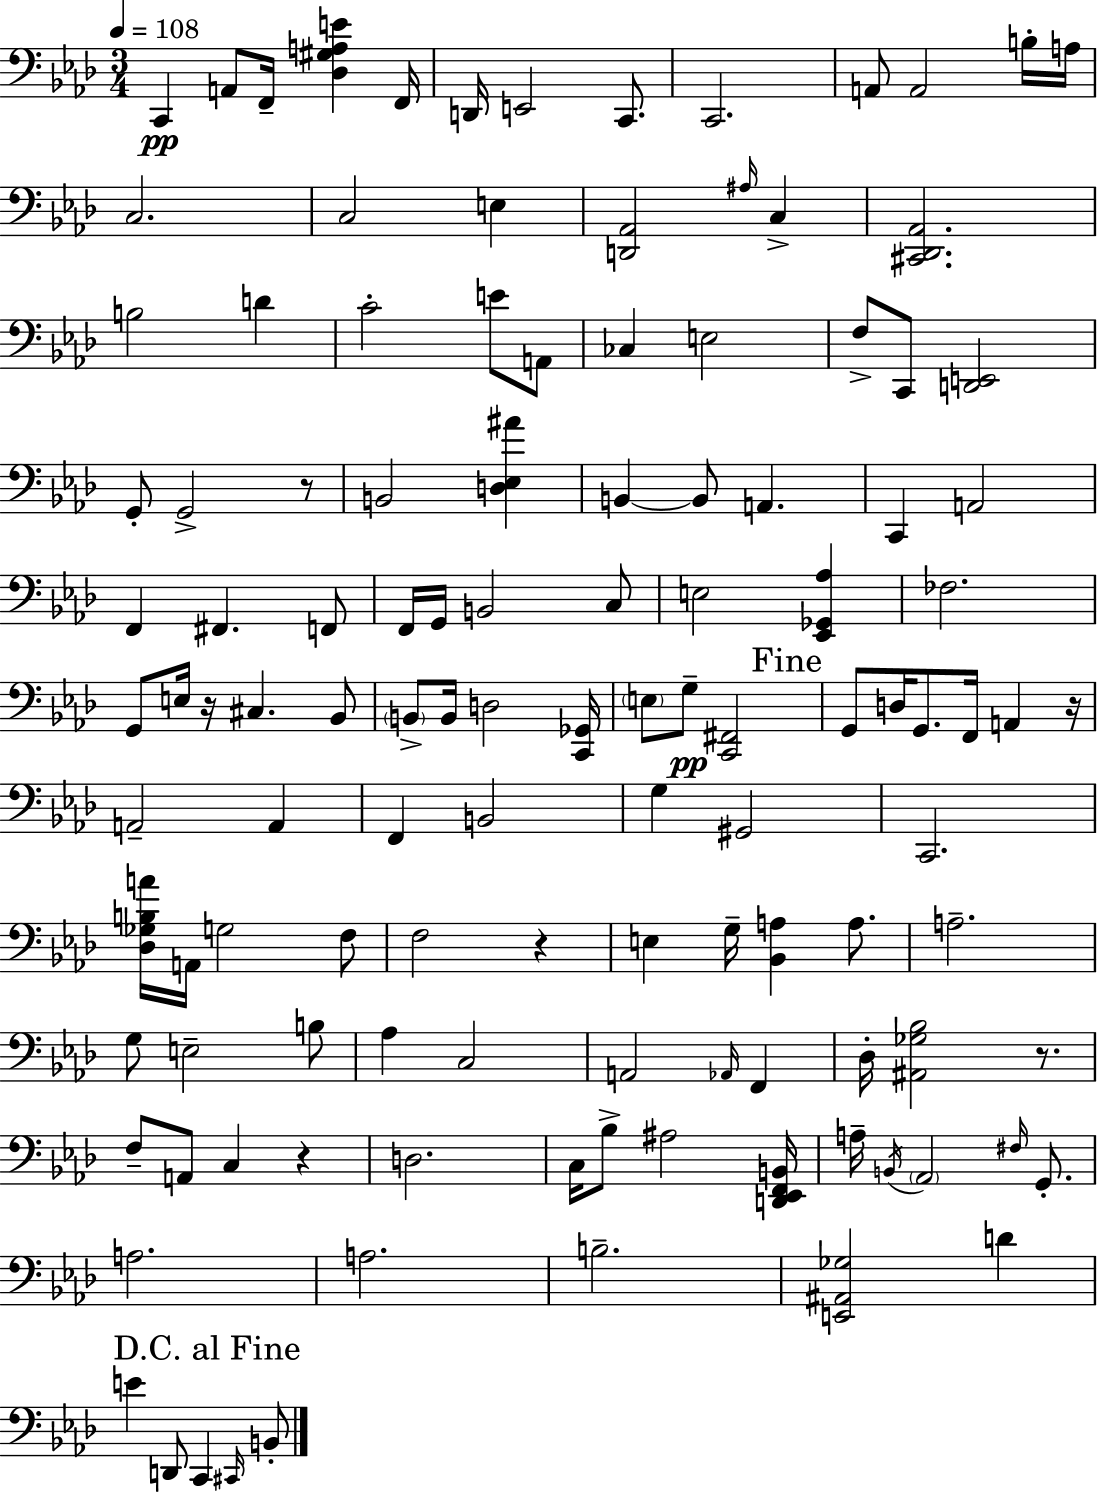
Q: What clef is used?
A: bass